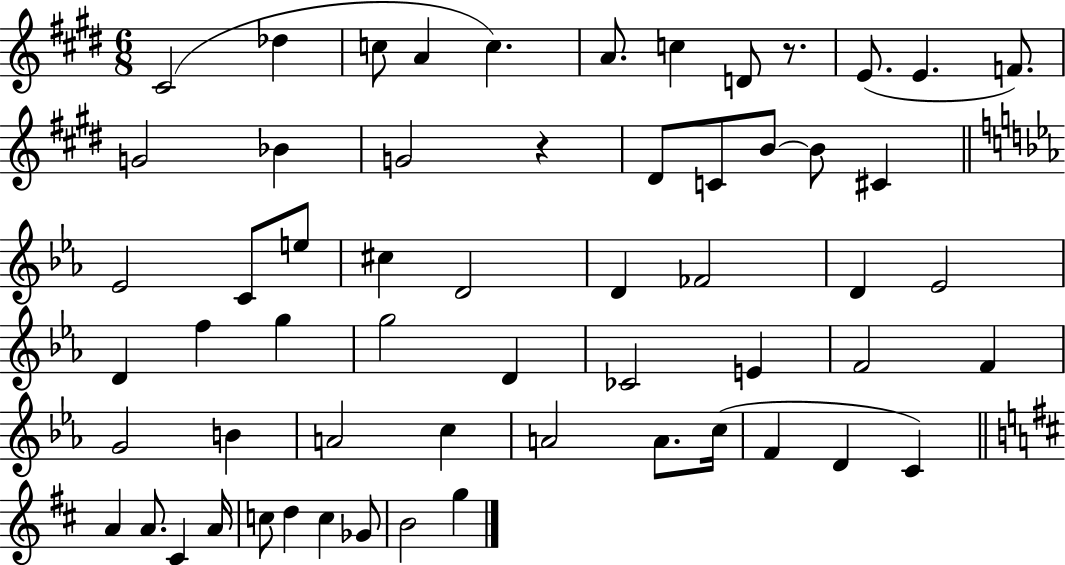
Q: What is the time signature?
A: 6/8